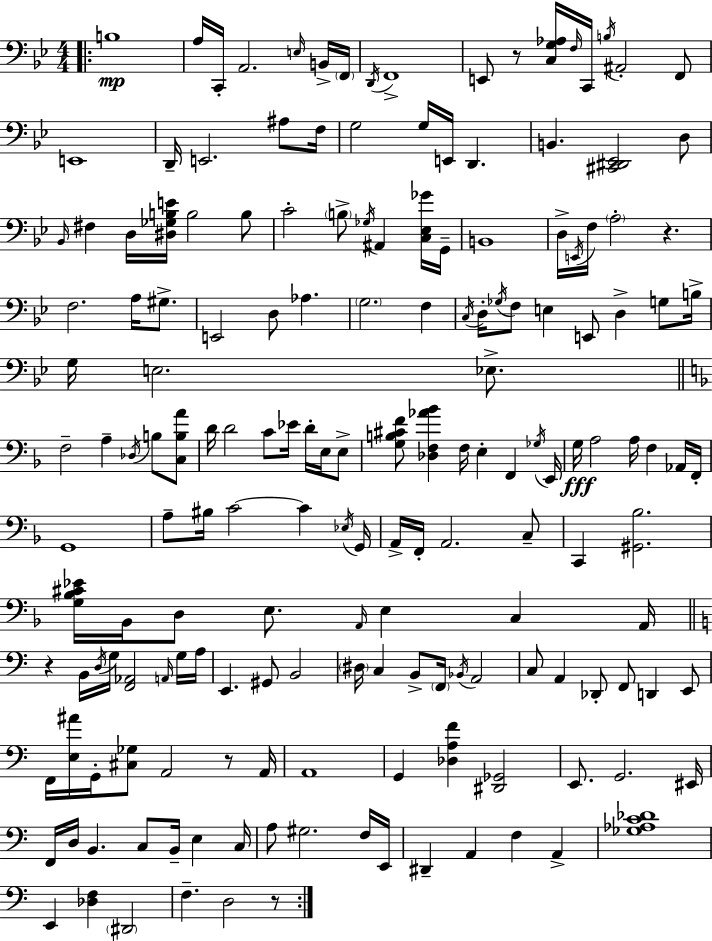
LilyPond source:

{
  \clef bass
  \numericTimeSignature
  \time 4/4
  \key bes \major
  \repeat volta 2 { \bar ".|:" b1\mp | a16 c,16-. a,2. \grace { e16 } b,16-> \parenthesize f,16 | \acciaccatura { d,16 } f,1-> | e,8 r8 <c g aes>16 \grace { f16 } c,16 \acciaccatura { b16 } ais,2-. f,8 | \break e,1 | d,16-- e,2. ais8 f16 | g2 g16 e,16 d,4. | b,4. <cis, dis, ees,>2 d8 | \break \grace { bes,16 } fis4 d16 <dis ges b e'>16 b2 b8 | c'2-. \parenthesize b8-> \acciaccatura { ges16 } ais,4 <c ees ges'>16 g,16-- | b,1 | d16-> \acciaccatura { e,16 } f16 \parenthesize a2-. r4. | \break f2. a16 gis8.-> | e,2 d8 aes4. | \parenthesize g2. f4 | \acciaccatura { c16 } d16-. \acciaccatura { ges16 } f8 e4 e,8 d4-> g8 b16-> | \break g16 e2. ees8.-> | \bar "||" \break \key f \major f2-- a4-- \acciaccatura { des16 } b8 <c b a'>8 | d'16 d'2 c'8 ees'16 d'16-. e16 e8-> | <g b cis' f'>8 <des f aes' bes'>4 f16 e4-. f,4 \acciaccatura { ges16 } e,16 | g16\fff a2 a16 f4 aes,16 f,16-. | \break g,1 | a8-- bis16 c'2~ c'4 \acciaccatura { ees16 } g,16 | a,16-> f,16-. a,2. c8-- | c,4 <gis, bes>2. | \break <g bes cis' ees'>16 bes,16 d8 e8. \grace { a,16 } e4 c4 a,16 | \bar "||" \break \key c \major r4 b,16 \acciaccatura { d16 } g16 <f, aes,>2 \grace { a,16 } g16 a16 | e,4. gis,8 b,2 | \parenthesize dis16 c4 b,8-> \parenthesize f,16 \acciaccatura { bes,16 } a,2 | c8 a,4 des,8-. f,8 d,4 e,8 | \break f,16 <e ais'>16 g,16-. <cis ges>8 a,2 r8 a,16 | a,1 | g,4 <des a f'>4 <dis, ges,>2 | e,8. g,2. eis,16 | \break f,16 d16 b,4. c8 b,16-- e4 c16 | a8 gis2. f16 e,16 | dis,4-- a,4 f4 a,4-> | <ges aes c' des'>1 | \break e,4 <des f>4 \parenthesize dis,2 | f4.-- d2 r8 | }
}